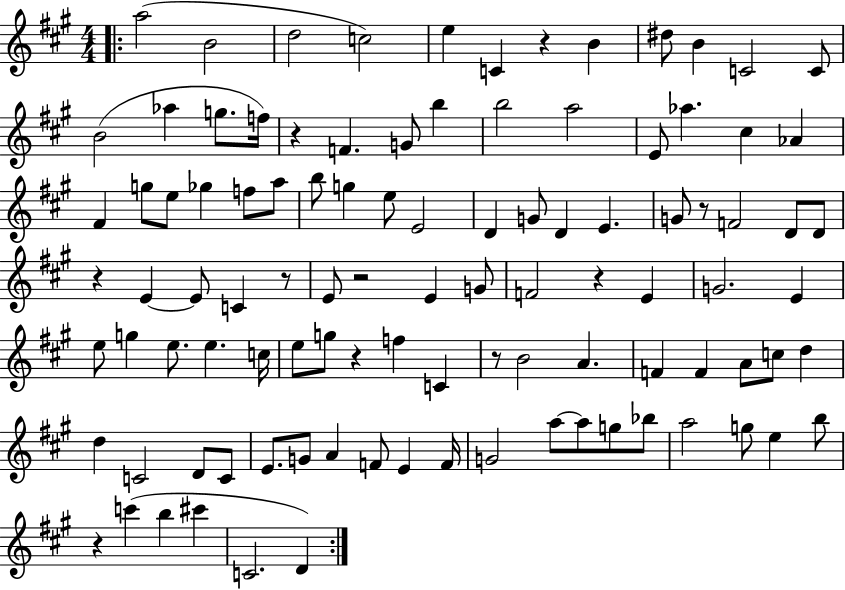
{
  \clef treble
  \numericTimeSignature
  \time 4/4
  \key a \major
  \repeat volta 2 { \bar ".|:" a''2( b'2 | d''2 c''2) | e''4 c'4 r4 b'4 | dis''8 b'4 c'2 c'8 | \break b'2( aes''4 g''8. f''16) | r4 f'4. g'8 b''4 | b''2 a''2 | e'8 aes''4. cis''4 aes'4 | \break fis'4 g''8 e''8 ges''4 f''8 a''8 | b''8 g''4 e''8 e'2 | d'4 g'8 d'4 e'4. | g'8 r8 f'2 d'8 d'8 | \break r4 e'4~ e'8 c'4 r8 | e'8 r2 e'4 g'8 | f'2 r4 e'4 | g'2. e'4 | \break e''8 g''4 e''8. e''4. c''16 | e''8 g''8 r4 f''4 c'4 | r8 b'2 a'4. | f'4 f'4 a'8 c''8 d''4 | \break d''4 c'2 d'8 c'8 | e'8. g'8 a'4 f'8 e'4 f'16 | g'2 a''8~ a''8 g''8 bes''8 | a''2 g''8 e''4 b''8 | \break r4 c'''4( b''4 cis'''4 | c'2. d'4) | }
}